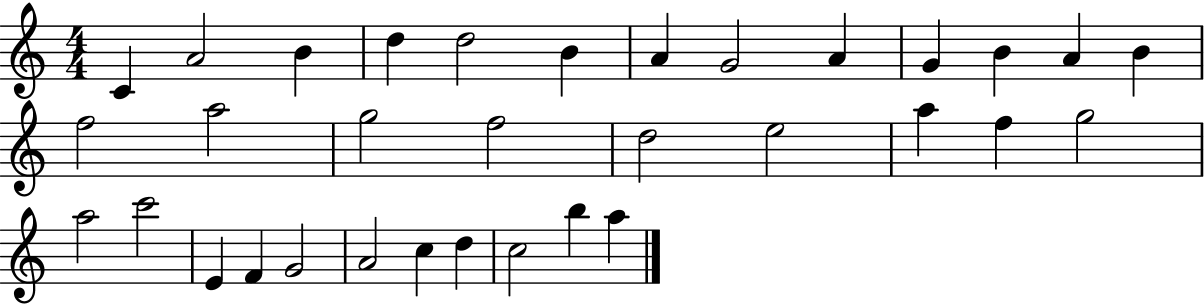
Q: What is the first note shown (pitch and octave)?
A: C4